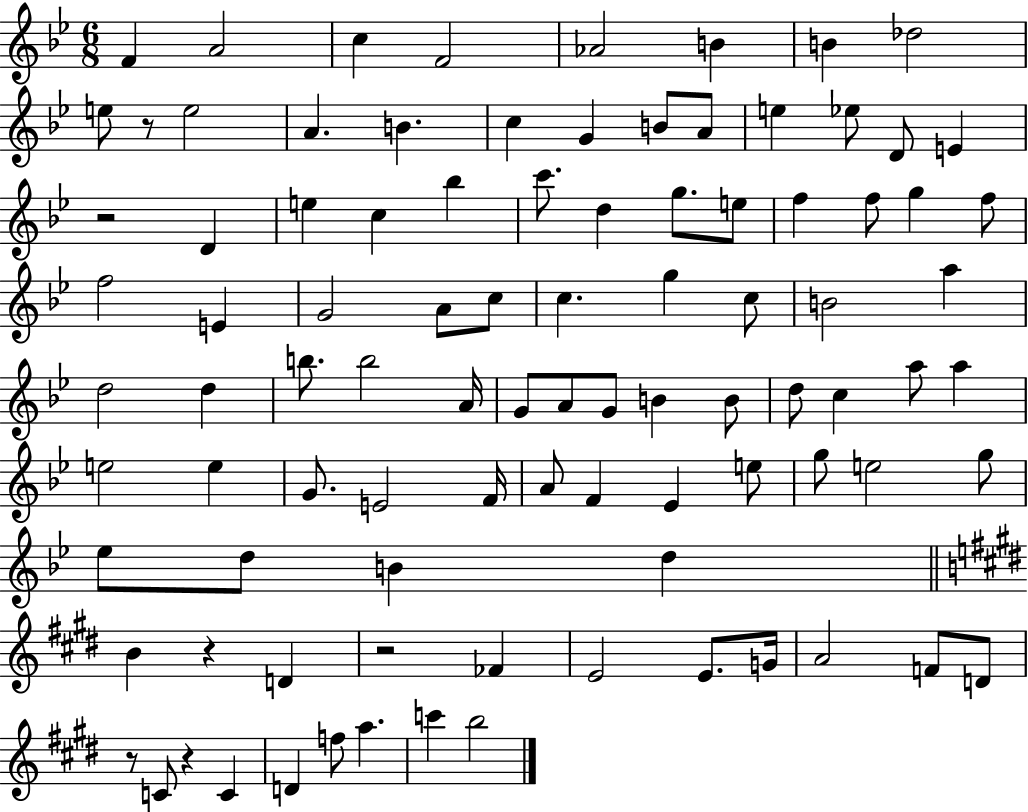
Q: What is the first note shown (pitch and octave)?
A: F4